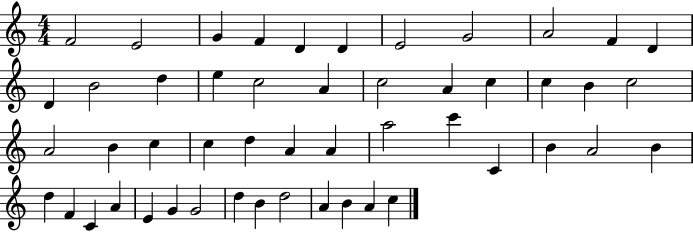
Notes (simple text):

F4/h E4/h G4/q F4/q D4/q D4/q E4/h G4/h A4/h F4/q D4/q D4/q B4/h D5/q E5/q C5/h A4/q C5/h A4/q C5/q C5/q B4/q C5/h A4/h B4/q C5/q C5/q D5/q A4/q A4/q A5/h C6/q C4/q B4/q A4/h B4/q D5/q F4/q C4/q A4/q E4/q G4/q G4/h D5/q B4/q D5/h A4/q B4/q A4/q C5/q